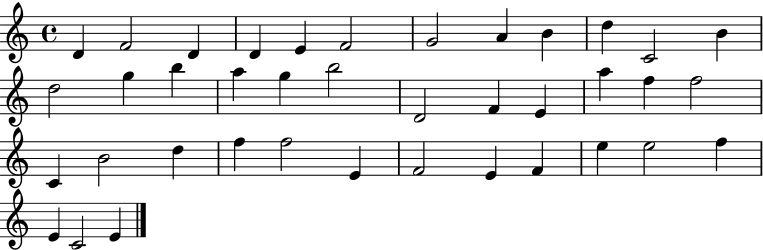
{
  \clef treble
  \time 4/4
  \defaultTimeSignature
  \key c \major
  d'4 f'2 d'4 | d'4 e'4 f'2 | g'2 a'4 b'4 | d''4 c'2 b'4 | \break d''2 g''4 b''4 | a''4 g''4 b''2 | d'2 f'4 e'4 | a''4 f''4 f''2 | \break c'4 b'2 d''4 | f''4 f''2 e'4 | f'2 e'4 f'4 | e''4 e''2 f''4 | \break e'4 c'2 e'4 | \bar "|."
}